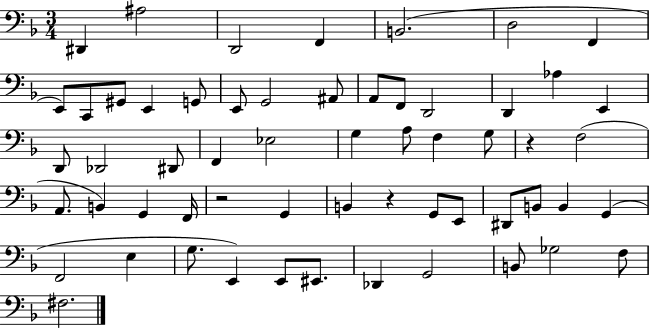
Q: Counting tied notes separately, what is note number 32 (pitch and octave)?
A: A2